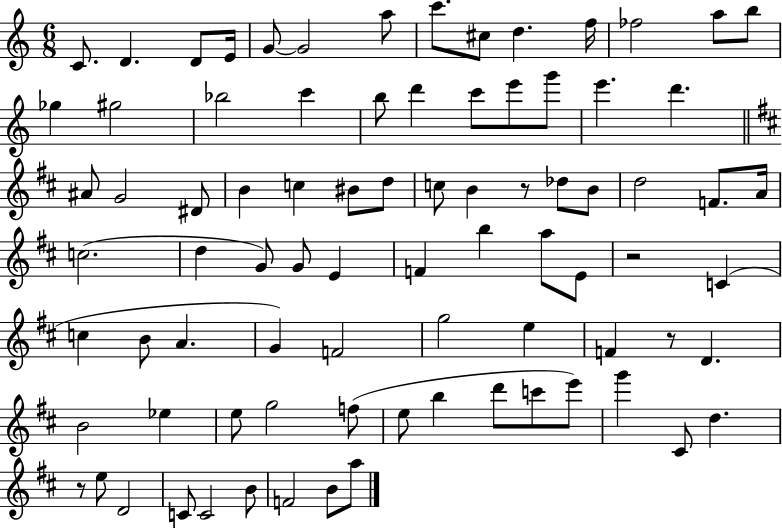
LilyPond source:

{
  \clef treble
  \numericTimeSignature
  \time 6/8
  \key c \major
  c'8. d'4. d'8 e'16 | g'8~ g'2 a''8 | c'''8. cis''8 d''4. f''16 | fes''2 a''8 b''8 | \break ges''4 gis''2 | bes''2 c'''4 | b''8 d'''4 c'''8 e'''8 g'''8 | e'''4. d'''4. | \break \bar "||" \break \key d \major ais'8 g'2 dis'8 | b'4 c''4 bis'8 d''8 | c''8 b'4 r8 des''8 b'8 | d''2 f'8. a'16 | \break c''2.( | d''4 g'8) g'8 e'4 | f'4 b''4 a''8 e'8 | r2 c'4( | \break c''4 b'8 a'4. | g'4) f'2 | g''2 e''4 | f'4 r8 d'4. | \break b'2 ees''4 | e''8 g''2 f''8( | e''8 b''4 d'''8 c'''8 e'''8) | g'''4 cis'8 d''4. | \break r8 e''8 d'2 | c'8 c'2 b'8 | f'2 b'8 a''8 | \bar "|."
}